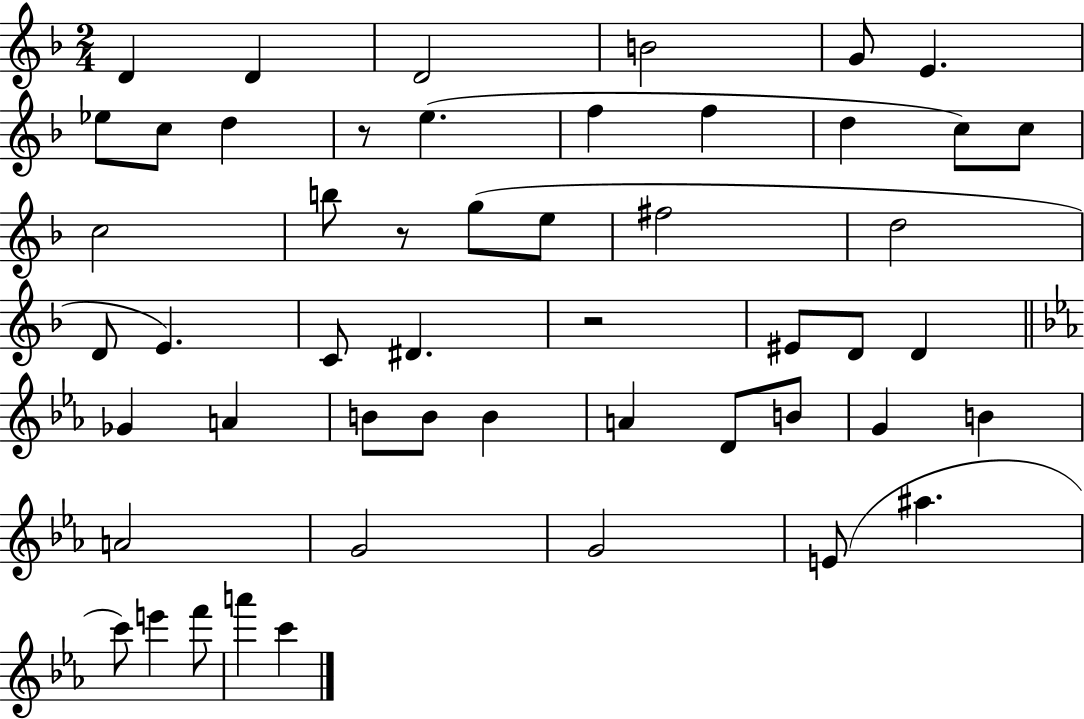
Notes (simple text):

D4/q D4/q D4/h B4/h G4/e E4/q. Eb5/e C5/e D5/q R/e E5/q. F5/q F5/q D5/q C5/e C5/e C5/h B5/e R/e G5/e E5/e F#5/h D5/h D4/e E4/q. C4/e D#4/q. R/h E#4/e D4/e D4/q Gb4/q A4/q B4/e B4/e B4/q A4/q D4/e B4/e G4/q B4/q A4/h G4/h G4/h E4/e A#5/q. C6/e E6/q F6/e A6/q C6/q